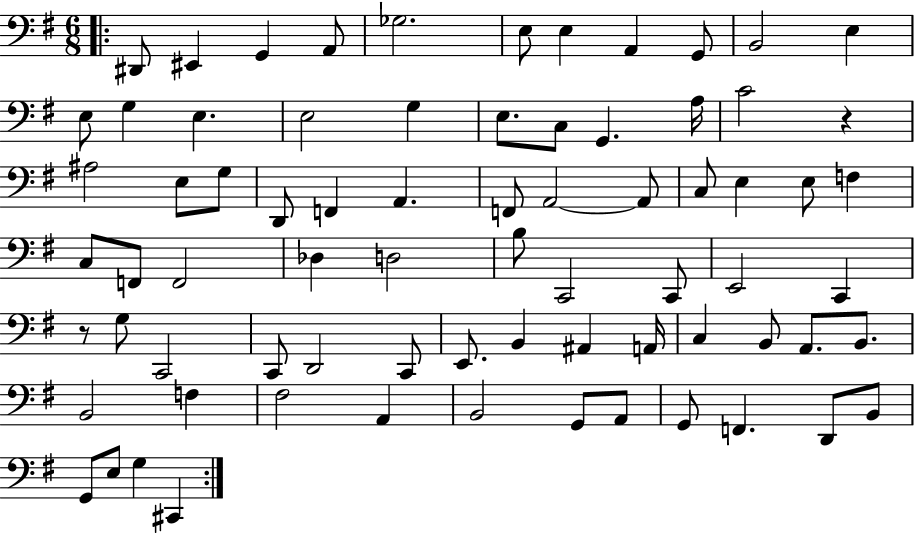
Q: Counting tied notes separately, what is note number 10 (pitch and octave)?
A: B2